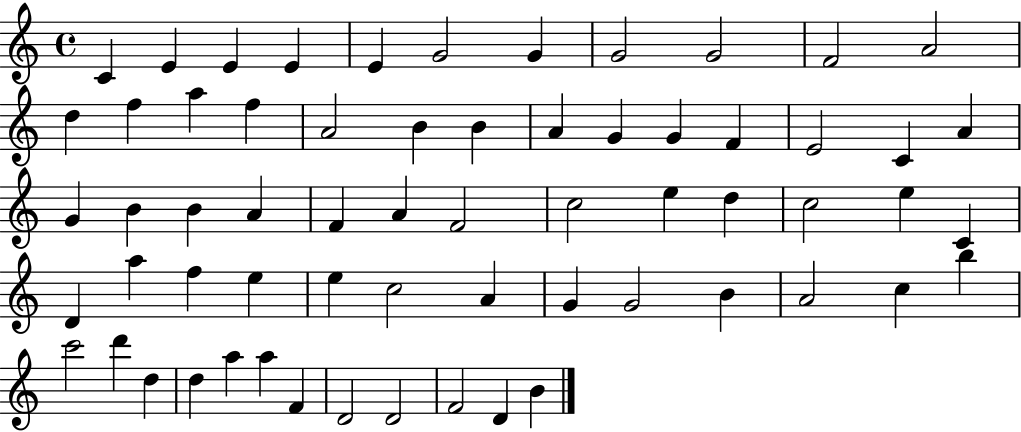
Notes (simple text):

C4/q E4/q E4/q E4/q E4/q G4/h G4/q G4/h G4/h F4/h A4/h D5/q F5/q A5/q F5/q A4/h B4/q B4/q A4/q G4/q G4/q F4/q E4/h C4/q A4/q G4/q B4/q B4/q A4/q F4/q A4/q F4/h C5/h E5/q D5/q C5/h E5/q C4/q D4/q A5/q F5/q E5/q E5/q C5/h A4/q G4/q G4/h B4/q A4/h C5/q B5/q C6/h D6/q D5/q D5/q A5/q A5/q F4/q D4/h D4/h F4/h D4/q B4/q